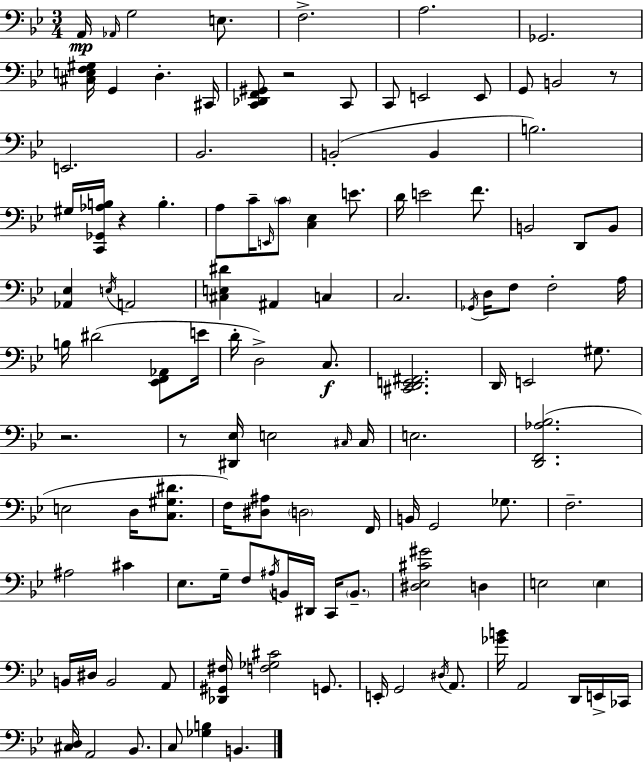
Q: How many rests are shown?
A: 5